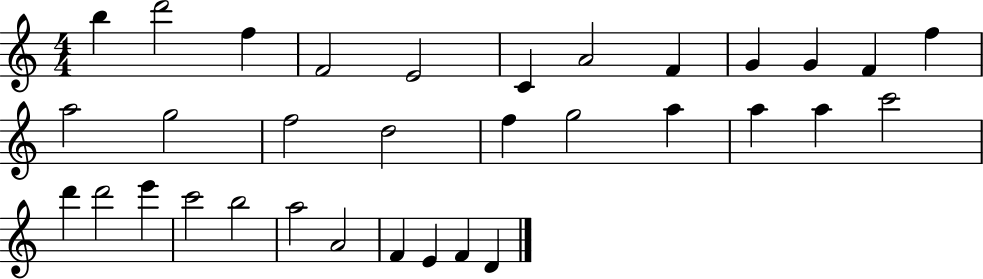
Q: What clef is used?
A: treble